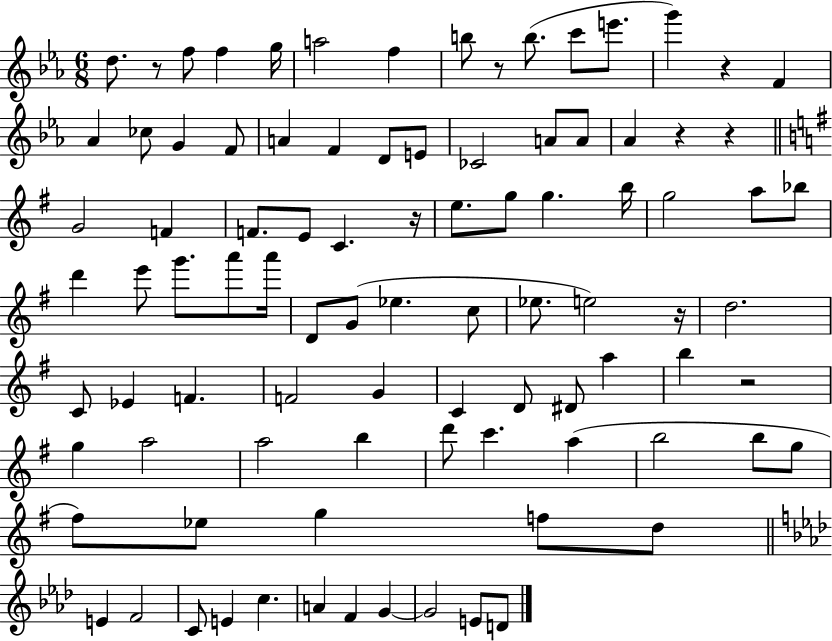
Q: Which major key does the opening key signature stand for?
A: Eb major